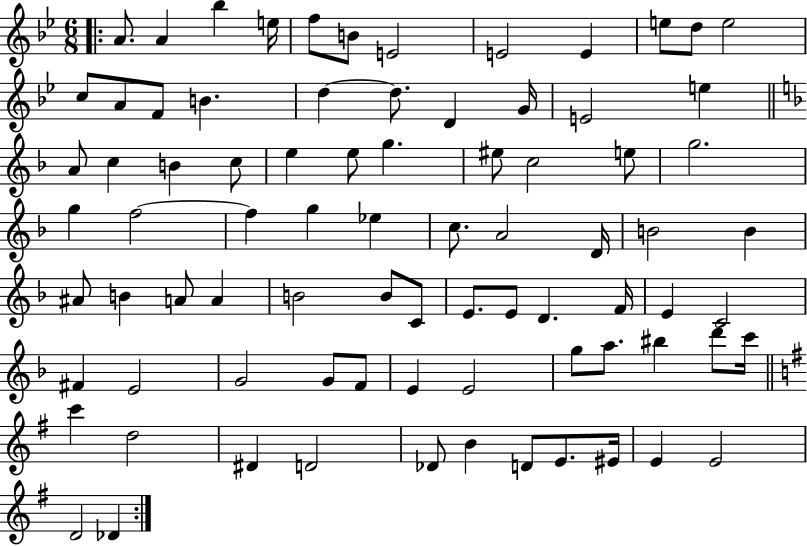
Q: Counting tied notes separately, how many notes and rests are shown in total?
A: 81